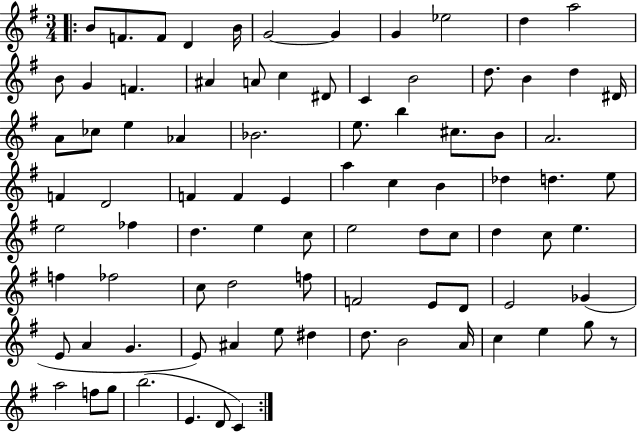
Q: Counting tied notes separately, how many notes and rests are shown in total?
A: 87